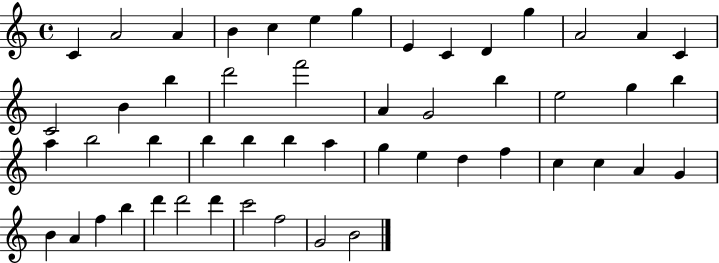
C4/q A4/h A4/q B4/q C5/q E5/q G5/q E4/q C4/q D4/q G5/q A4/h A4/q C4/q C4/h B4/q B5/q D6/h F6/h A4/q G4/h B5/q E5/h G5/q B5/q A5/q B5/h B5/q B5/q B5/q B5/q A5/q G5/q E5/q D5/q F5/q C5/q C5/q A4/q G4/q B4/q A4/q F5/q B5/q D6/q D6/h D6/q C6/h F5/h G4/h B4/h